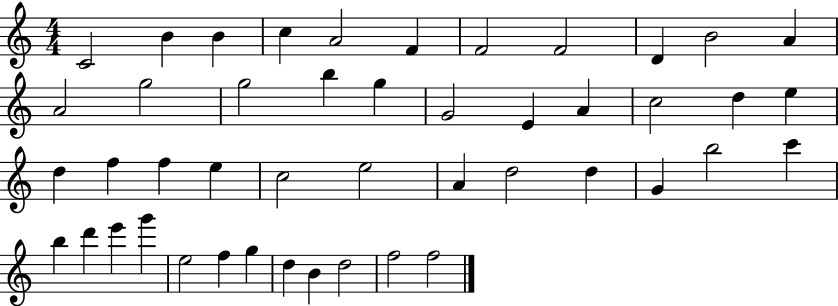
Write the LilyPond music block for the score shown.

{
  \clef treble
  \numericTimeSignature
  \time 4/4
  \key c \major
  c'2 b'4 b'4 | c''4 a'2 f'4 | f'2 f'2 | d'4 b'2 a'4 | \break a'2 g''2 | g''2 b''4 g''4 | g'2 e'4 a'4 | c''2 d''4 e''4 | \break d''4 f''4 f''4 e''4 | c''2 e''2 | a'4 d''2 d''4 | g'4 b''2 c'''4 | \break b''4 d'''4 e'''4 g'''4 | e''2 f''4 g''4 | d''4 b'4 d''2 | f''2 f''2 | \break \bar "|."
}